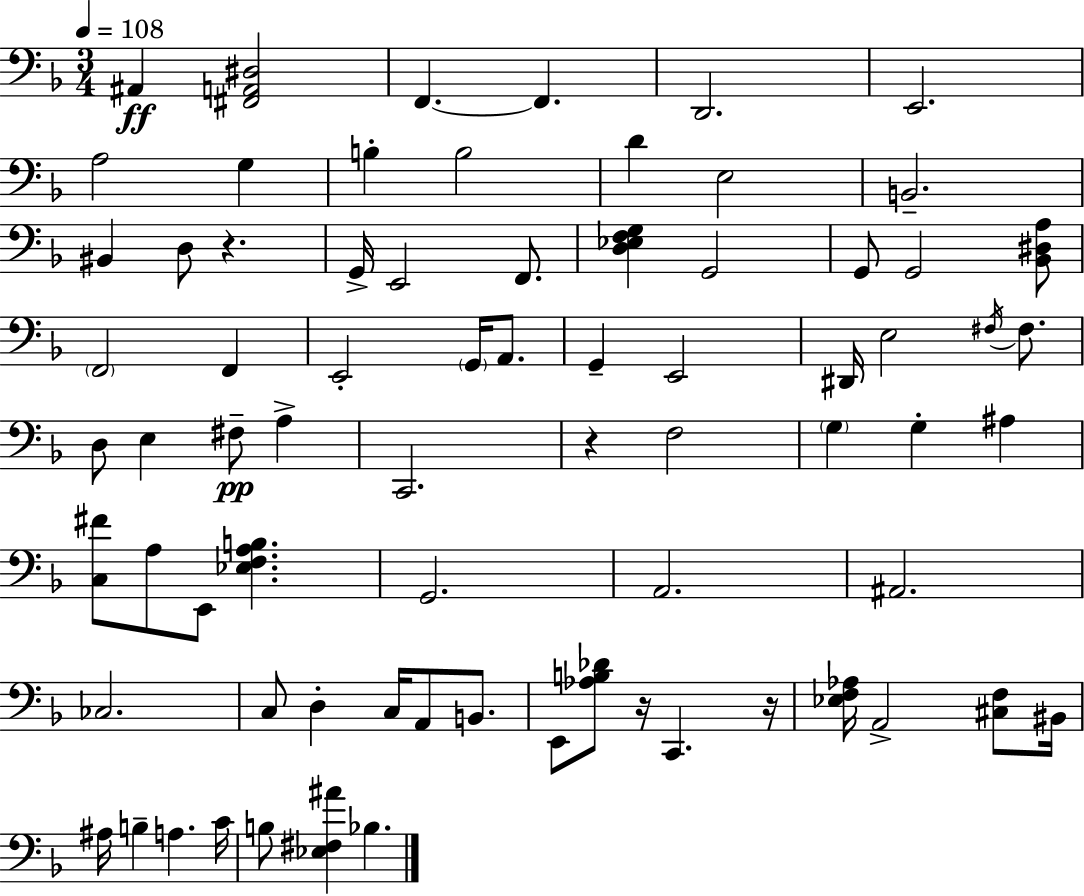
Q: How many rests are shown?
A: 4